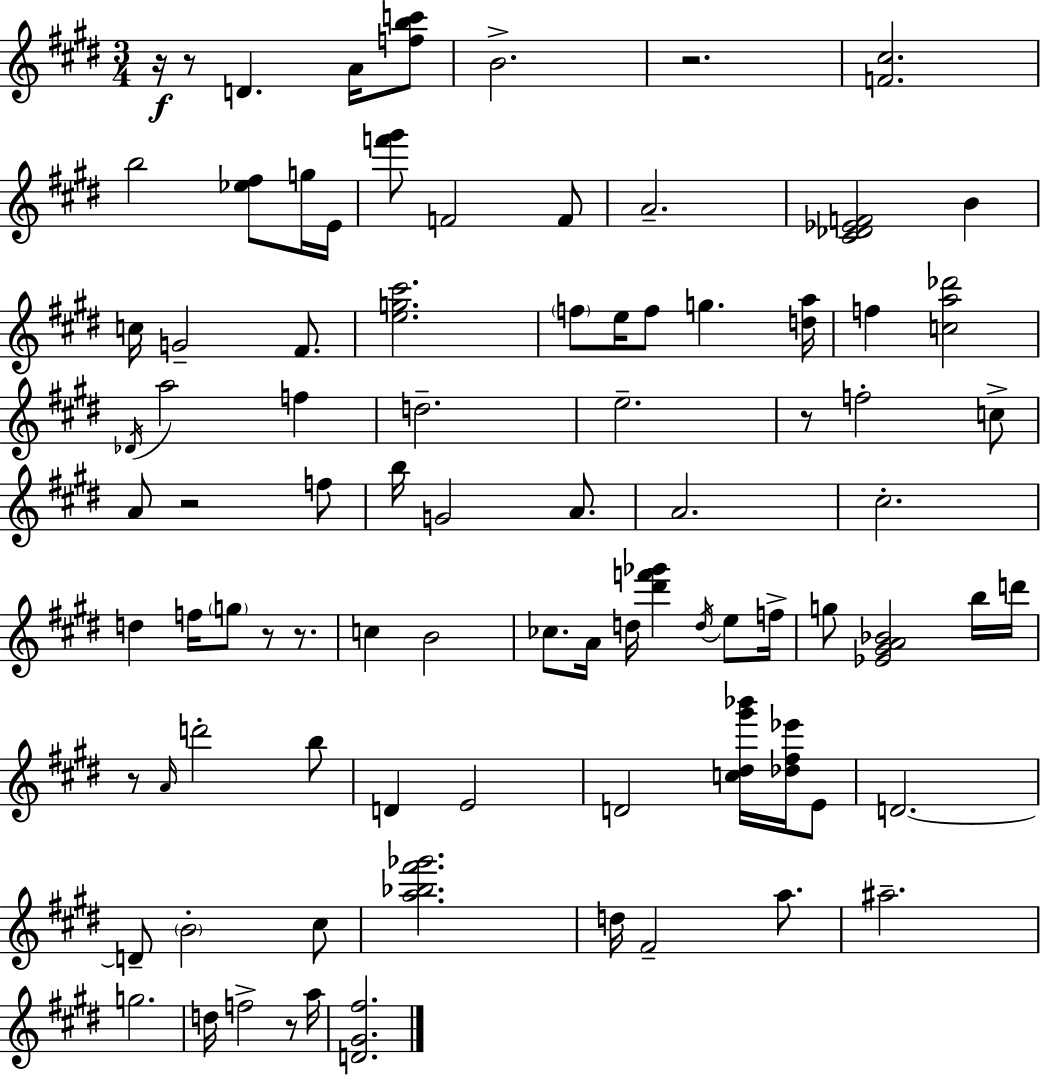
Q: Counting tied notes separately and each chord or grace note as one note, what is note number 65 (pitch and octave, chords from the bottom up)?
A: E4